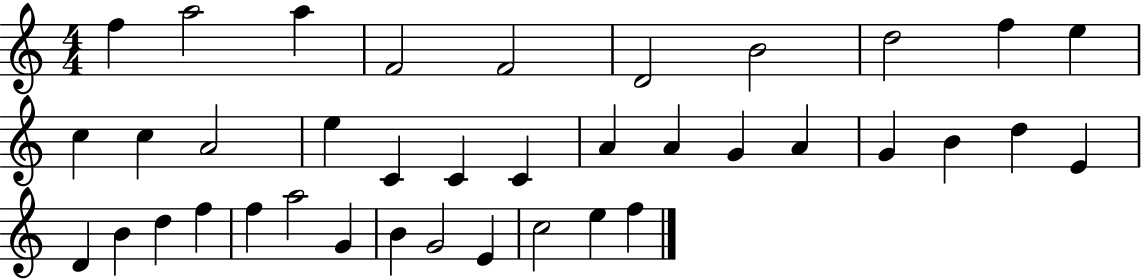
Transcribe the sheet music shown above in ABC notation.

X:1
T:
M:4/4
L:1/8
K:C
f2 a4 a2 | F4 F4 | D4 B4 | d4 f2 e2 |
c2 c2 A4 | e2 C2 C2 C2 | A2 A2 G2 A2 | G2 B2 d2 E2 |
D2 B2 d2 f2 | f2 a4 G2 | B2 G4 E2 | c4 e2 f2 |]